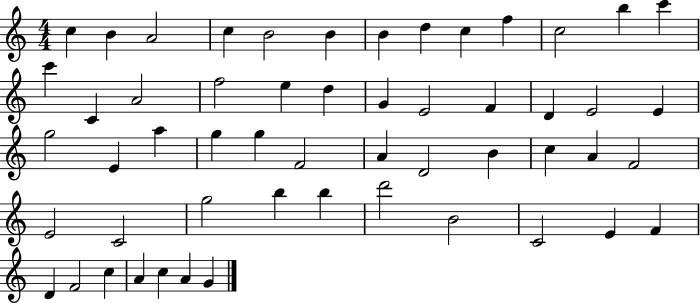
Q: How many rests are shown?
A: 0